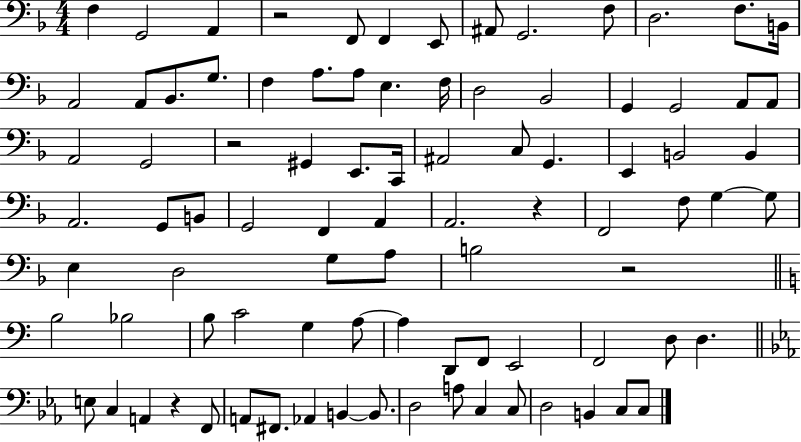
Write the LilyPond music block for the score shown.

{
  \clef bass
  \numericTimeSignature
  \time 4/4
  \key f \major
  f4 g,2 a,4 | r2 f,8 f,4 e,8 | ais,8 g,2. f8 | d2. f8. b,16 | \break a,2 a,8 bes,8. g8. | f4 a8. a8 e4. f16 | d2 bes,2 | g,4 g,2 a,8 a,8 | \break a,2 g,2 | r2 gis,4 e,8. c,16 | ais,2 c8 g,4. | e,4 b,2 b,4 | \break a,2. g,8 b,8 | g,2 f,4 a,4 | a,2. r4 | f,2 f8 g4~ g8 | \break e4 d2 g8 a8 | b2 r2 | \bar "||" \break \key a \minor b2 bes2 | b8 c'2 g4 a8~ | a4 d,8 f,8 e,2 | f,2 d8 d4. | \break \bar "||" \break \key ees \major e8 c4 a,4 r4 f,8 | a,8 fis,8. aes,4 b,4~ b,8. | d2 a8 c4 c8 | d2 b,4 c8 c8 | \break \bar "|."
}